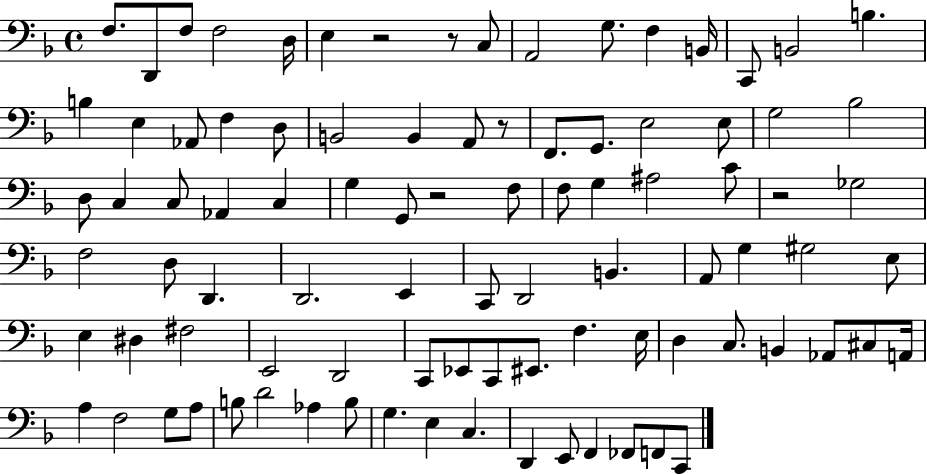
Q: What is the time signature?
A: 4/4